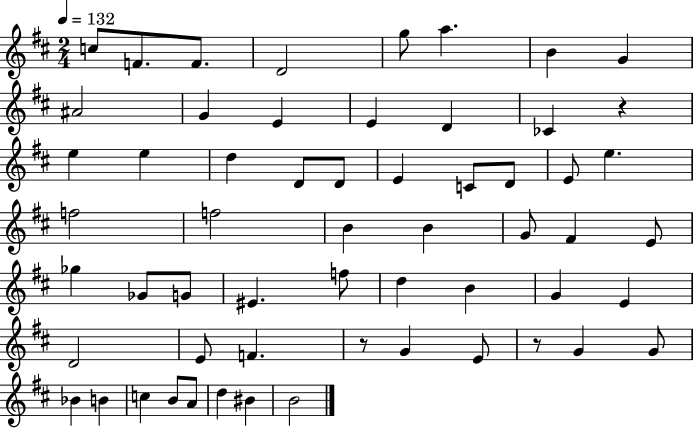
C5/e F4/e. F4/e. D4/h G5/e A5/q. B4/q G4/q A#4/h G4/q E4/q E4/q D4/q Cb4/q R/q E5/q E5/q D5/q D4/e D4/e E4/q C4/e D4/e E4/e E5/q. F5/h F5/h B4/q B4/q G4/e F#4/q E4/e Gb5/q Gb4/e G4/e E#4/q. F5/e D5/q B4/q G4/q E4/q D4/h E4/e F4/q. R/e G4/q E4/e R/e G4/q G4/e Bb4/q B4/q C5/q B4/e A4/e D5/q B#4/q B4/h